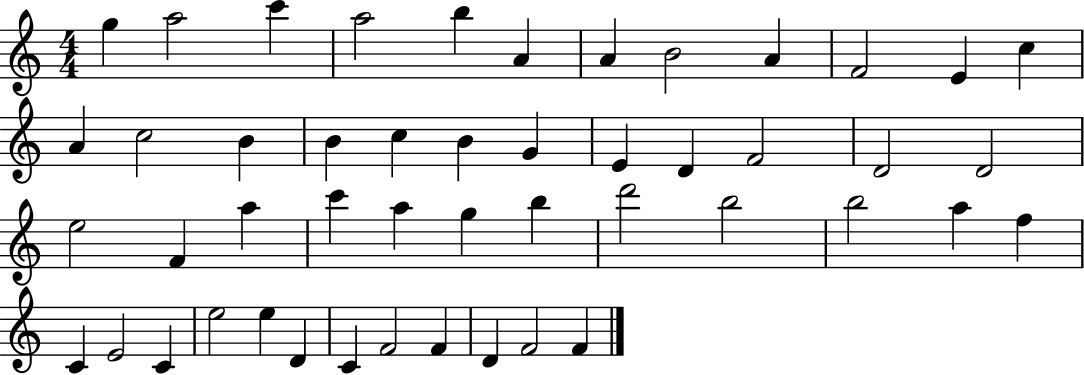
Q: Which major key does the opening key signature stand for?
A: C major